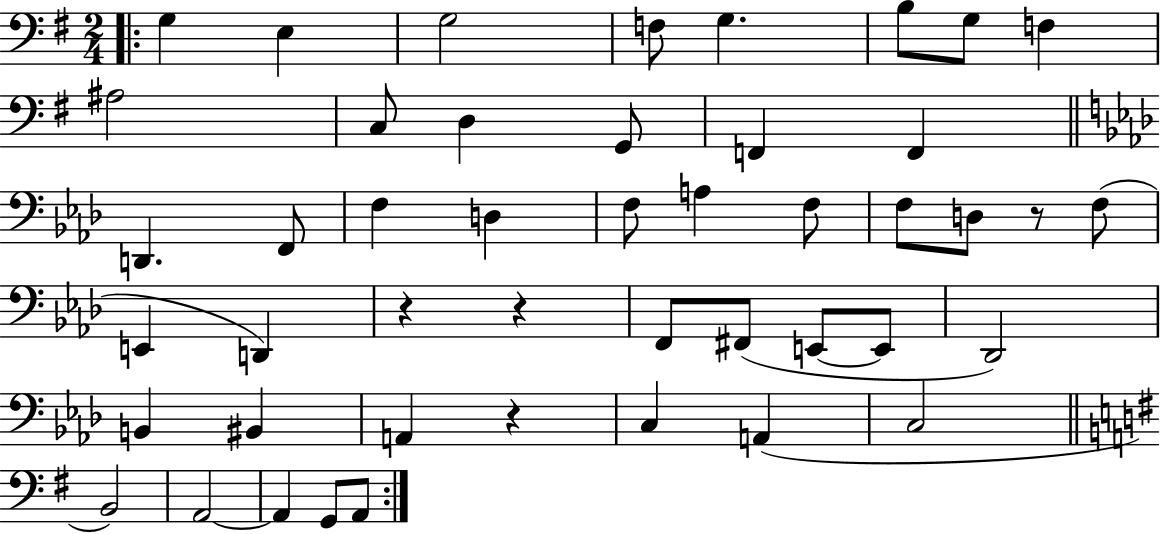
G3/q E3/q G3/h F3/e G3/q. B3/e G3/e F3/q A#3/h C3/e D3/q G2/e F2/q F2/q D2/q. F2/e F3/q D3/q F3/e A3/q F3/e F3/e D3/e R/e F3/e E2/q D2/q R/q R/q F2/e F#2/e E2/e E2/e Db2/h B2/q B#2/q A2/q R/q C3/q A2/q C3/h B2/h A2/h A2/q G2/e A2/e